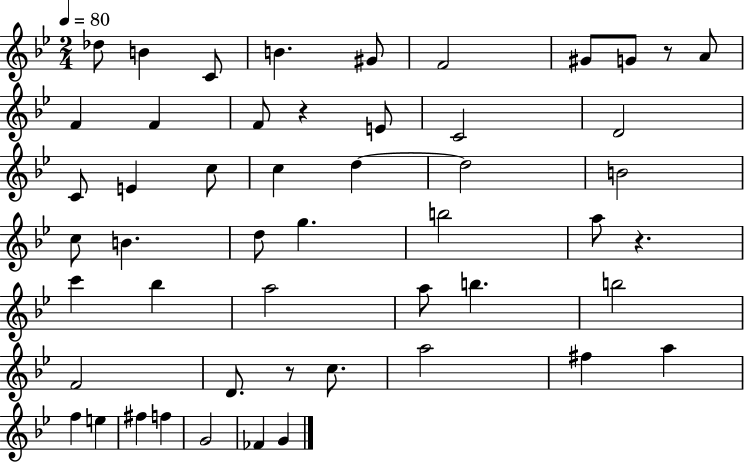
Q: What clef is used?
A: treble